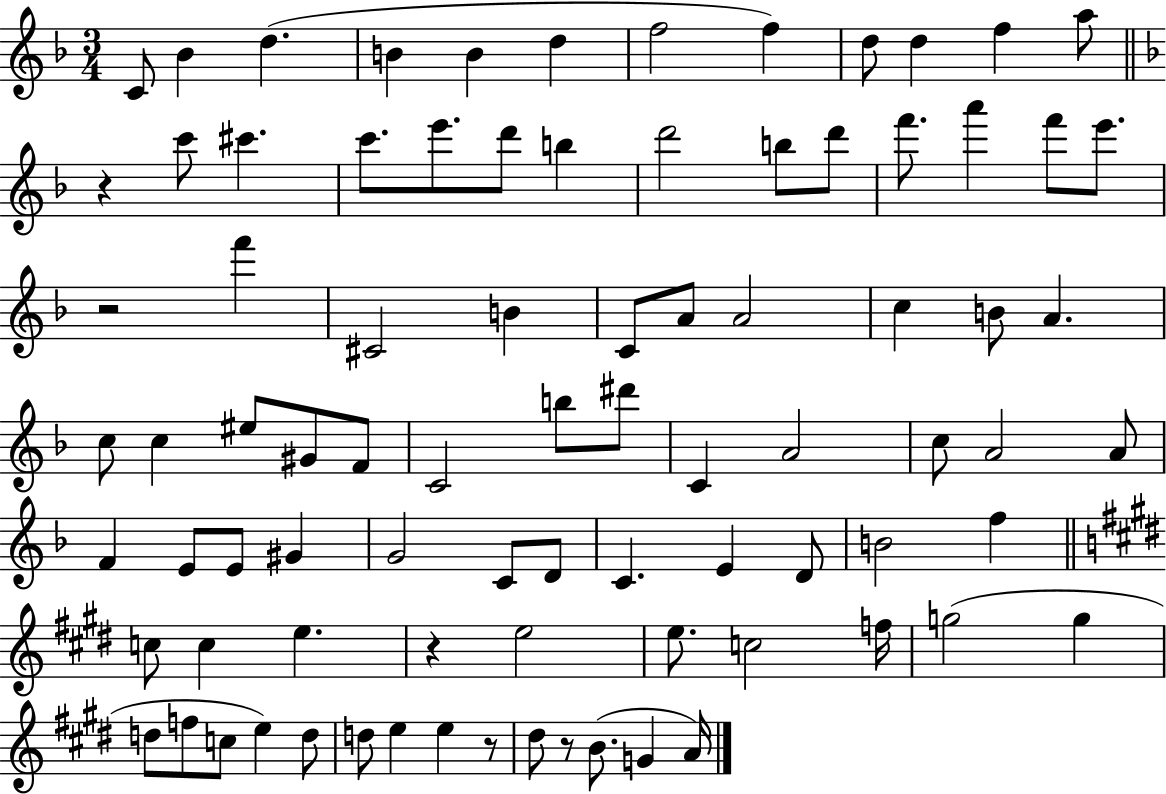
C4/e Bb4/q D5/q. B4/q B4/q D5/q F5/h F5/q D5/e D5/q F5/q A5/e R/q C6/e C#6/q. C6/e. E6/e. D6/e B5/q D6/h B5/e D6/e F6/e. A6/q F6/e E6/e. R/h F6/q C#4/h B4/q C4/e A4/e A4/h C5/q B4/e A4/q. C5/e C5/q E#5/e G#4/e F4/e C4/h B5/e D#6/e C4/q A4/h C5/e A4/h A4/e F4/q E4/e E4/e G#4/q G4/h C4/e D4/e C4/q. E4/q D4/e B4/h F5/q C5/e C5/q E5/q. R/q E5/h E5/e. C5/h F5/s G5/h G5/q D5/e F5/e C5/e E5/q D5/e D5/e E5/q E5/q R/e D#5/e R/e B4/e. G4/q A4/s